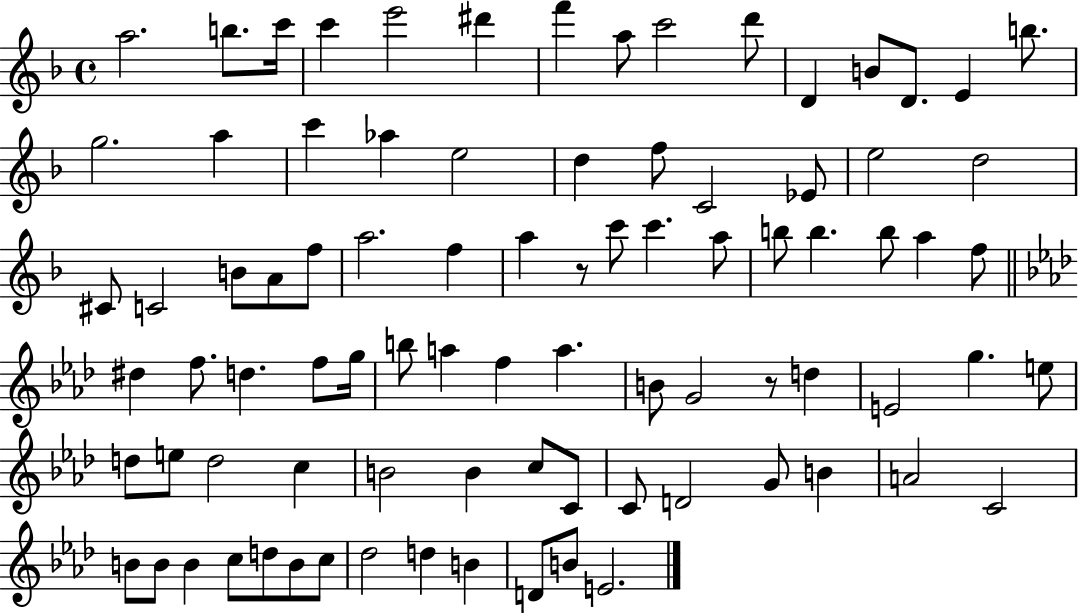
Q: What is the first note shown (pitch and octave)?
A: A5